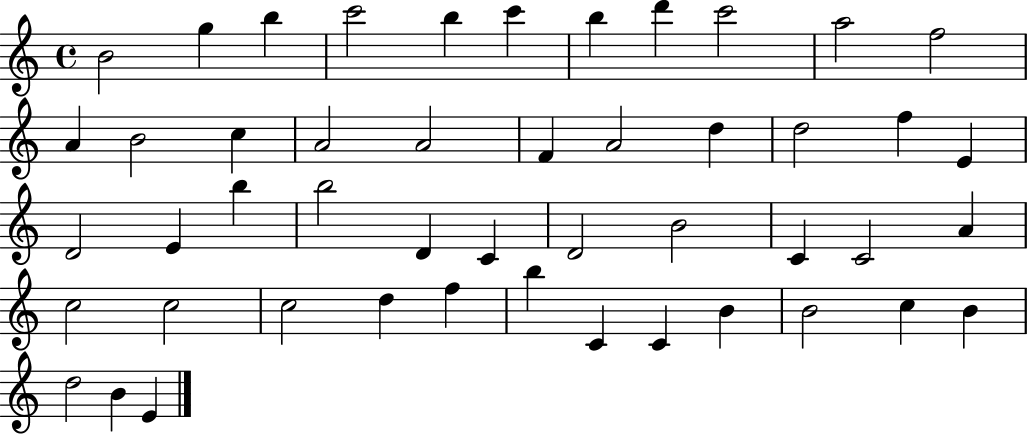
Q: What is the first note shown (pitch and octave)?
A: B4